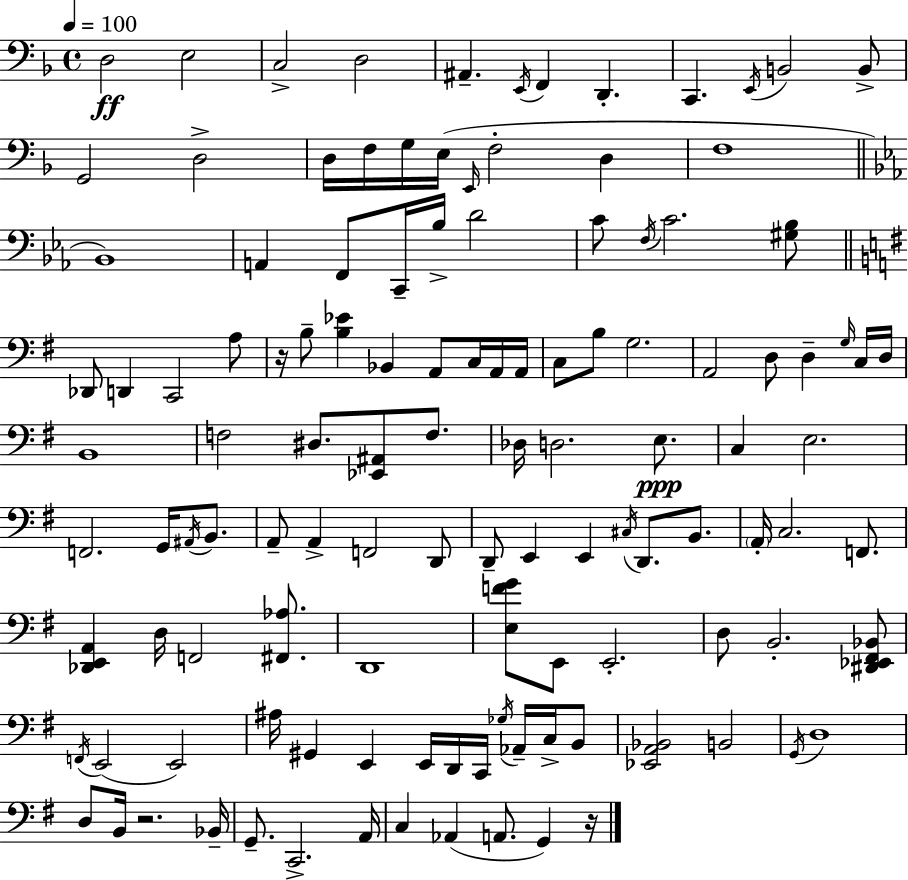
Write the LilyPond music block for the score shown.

{
  \clef bass
  \time 4/4
  \defaultTimeSignature
  \key d \minor
  \tempo 4 = 100
  d2\ff e2 | c2-> d2 | ais,4.-- \acciaccatura { e,16 } f,4 d,4.-. | c,4. \acciaccatura { e,16 } b,2 b,8-> | \break g,2 d2-> | d16 f16 g16 e16( \grace { e,16 } f2-. d4 | f1 | \bar "||" \break \key ees \major bes,1) | a,4 f,8 c,16-- bes16-> d'2 | c'8 \acciaccatura { f16 } c'2. <gis bes>8 | \bar "||" \break \key e \minor des,8 d,4 c,2 a8 | r16 b8-- <b ees'>4 bes,4 a,8 c16 a,16 a,16 | c8 b8 g2. | a,2 d8 d4-- \grace { g16 } c16 d16 | \break b,1 | f2 dis8. <ees, ais,>8 f8. | des16 d2. e8.\ppp | c4 e2. | \break f,2. g,16 \acciaccatura { ais,16 } b,8. | a,8-- a,4-> f,2 d,8 | d,8-- e,4 e,4 \acciaccatura { cis16 } d,8. b,8. | \parenthesize a,16-. c2. f,8. | \break <des, e, a,>4 d16 f,2 <fis, aes>8. | d,1 | <e f' g'>8 e,8 e,2.-. | d8 b,2.-. <dis, ees, fis, bes,>8 | \break \acciaccatura { f,16 }( e,2 e,2) | ais16 gis,4 e,4 e,16 d,16 c,16 \acciaccatura { ges16 } aes,16-- c16-> b,8 | <ees, a, bes,>2 b,2 | \acciaccatura { g,16 } d1 | \break d8 b,16 r2. bes,16-- | g,8.-- c,2.-> a,16 | c4 aes,4( a,8. g,4) r16 | \bar "|."
}